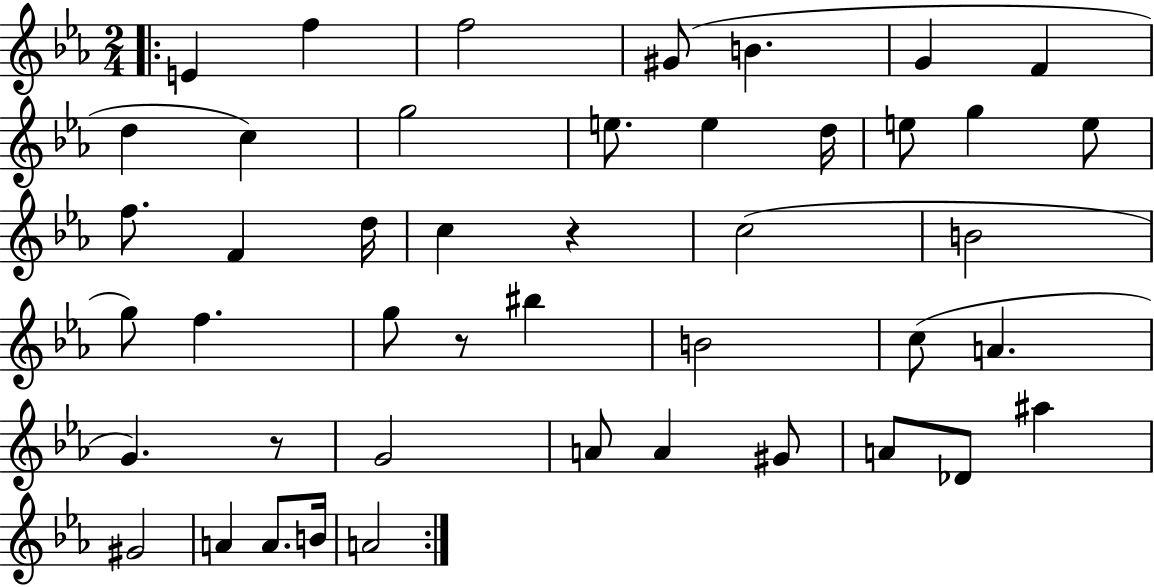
X:1
T:
M:2/4
L:1/8
K:Eb
|: =E2 f2 | f4 | (^G =B3 | G2 F2 |
d2 c2) | g4 | =e3/2 =e2 d/2 | =e g2 =e |
f3/2 F2 d/2 | c2 z2 | (c4 | =B4 |
g) f3 | g z ^b2 | =B4 | (c =A3 |
G3) z | G4 | =A =A2 ^G | =A _D ^a2 |
^G4 | =A2 =A3/2 =B/2 | =A4 :|